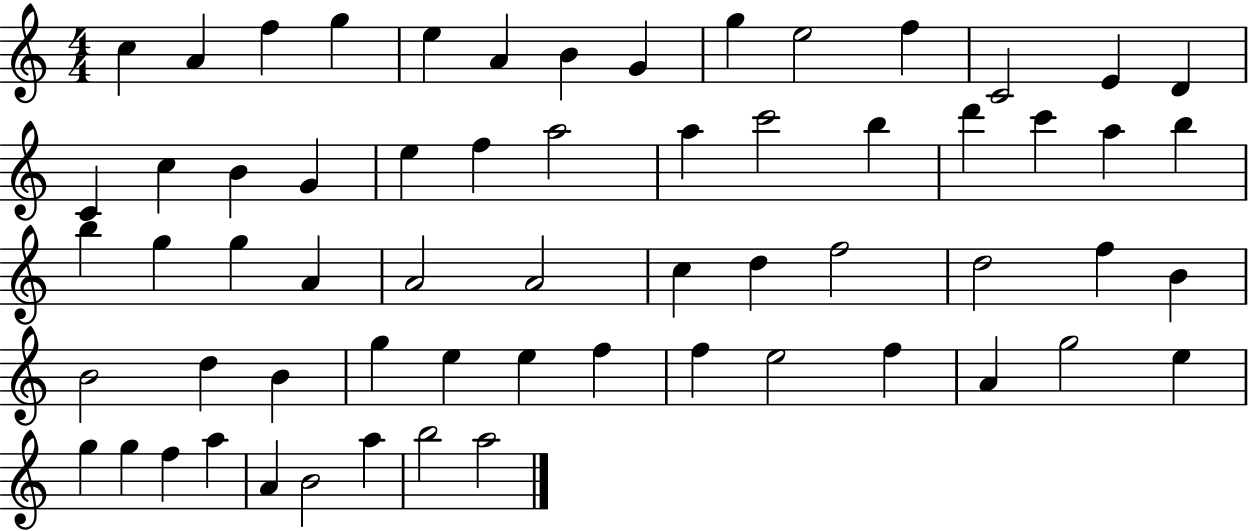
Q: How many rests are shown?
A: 0